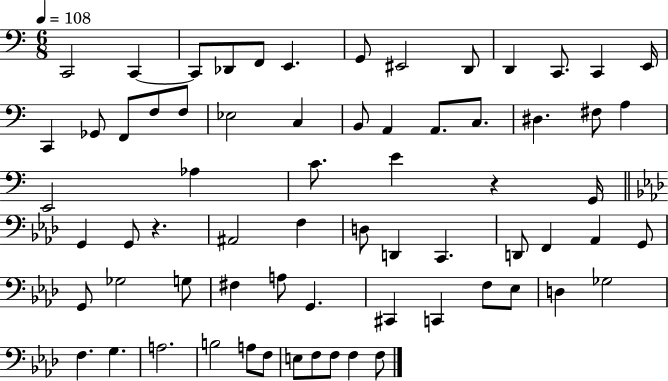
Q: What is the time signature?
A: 6/8